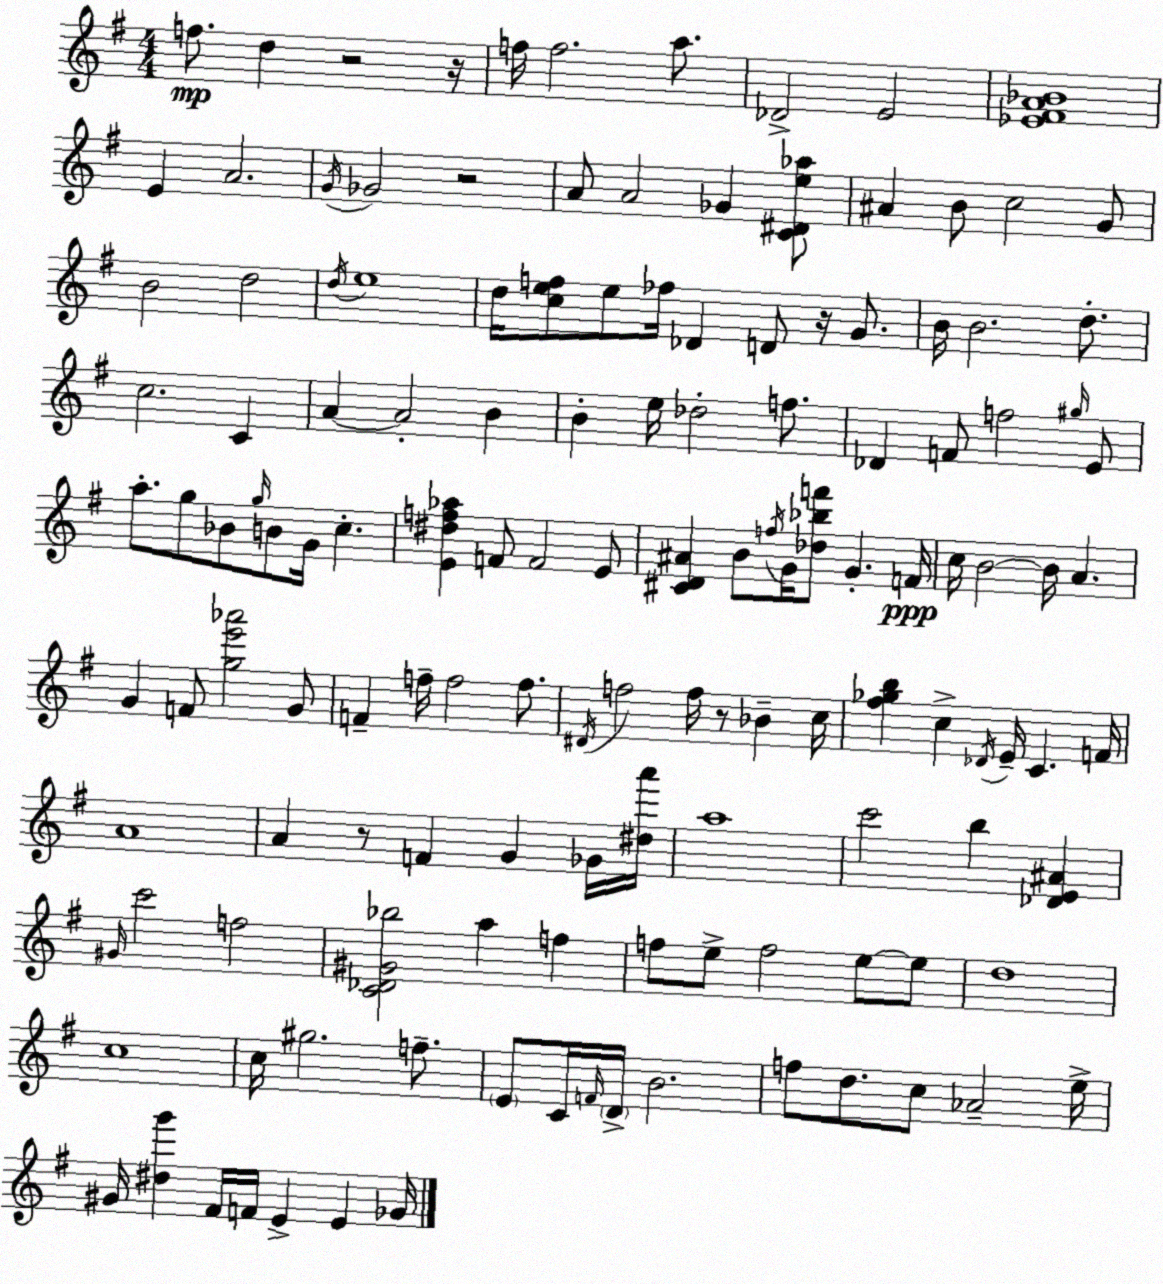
X:1
T:
M:4/4
L:1/8
K:Em
!mp!=f3/2 d2 z4 z/2 | =f/2 =f6 a3/2 | !accent!_D4 E4 | [_EFA_B]8 |
E2 A6 | {/G/2} _G4 z4 | A A4 _G2 [C^De_a] | ^A2 B c4 G |
B4 d4 | {/d/2} e8 | d/2 [ce=f] e _f/2 _D2 =D z/2 G3/2 | B/2 B6 .d3/2 |
c6 C2 | A2- .A4 B2 | .B2 e/2 ._d4 =f3/2 | _D2 =F =f4 {^g/2} E |
.a3/2 g _B {g/2} =B G/2 .c3 | [E^d=f_a]2 =F =F4 E | [^CD^A]2 B {/=f/2} G/2 [_d_b=f'] .G3 !ppp!=F/2 | c/2 B4- B/2 A3 |
G2 =F [ge'_a']4 G | !tenuto!=F2 !tenuto!=f/2 =f4 =f3/2 | {/^D/2} =f4 =f/2 z !tenuto!_B2 c/2 | [f_gb]2 !accent!c2 {/_D/2} !tenuto!E/2 C3 =F/2 |
A8 | A2 z =F2 G2 _G/2 [^da']/2 | a8 | c'4 b2 [_DE^A]2 |
{^G/2} c'4 =f4 | [C_D^G_b]4 a2 =f2 | =f !accent!e =f4 e- e | d8 |
c8 | c/2 ^g6 !tenuto!=f3/2 | E C/2 {=F/2} !accent!D/2 B6 | =f d3/2 c !tenuto!_A4 !accent!e/2 |
^G/2 [^d=g']2 F/2 =F/2 !accent!E2 E2 _G/2 |]